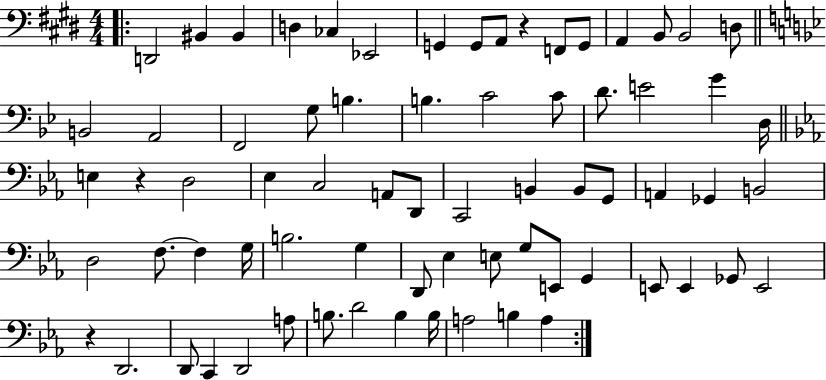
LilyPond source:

{
  \clef bass
  \numericTimeSignature
  \time 4/4
  \key e \major
  \repeat volta 2 { \bar ".|:" d,2 bis,4 bis,4 | d4 ces4 ees,2 | g,4 g,8 a,8 r4 f,8 g,8 | a,4 b,8 b,2 d8 | \break \bar "||" \break \key bes \major b,2 a,2 | f,2 g8 b4. | b4. c'2 c'8 | d'8. e'2 g'4 d16 | \break \bar "||" \break \key ees \major e4 r4 d2 | ees4 c2 a,8 d,8 | c,2 b,4 b,8 g,8 | a,4 ges,4 b,2 | \break d2 f8.~ f4 g16 | b2. g4 | d,8 ees4 e8 g8 e,8 g,4 | e,8 e,4 ges,8 e,2 | \break r4 d,2. | d,8 c,4 d,2 a8 | b8. d'2 b4 b16 | a2 b4 a4 | \break }
}